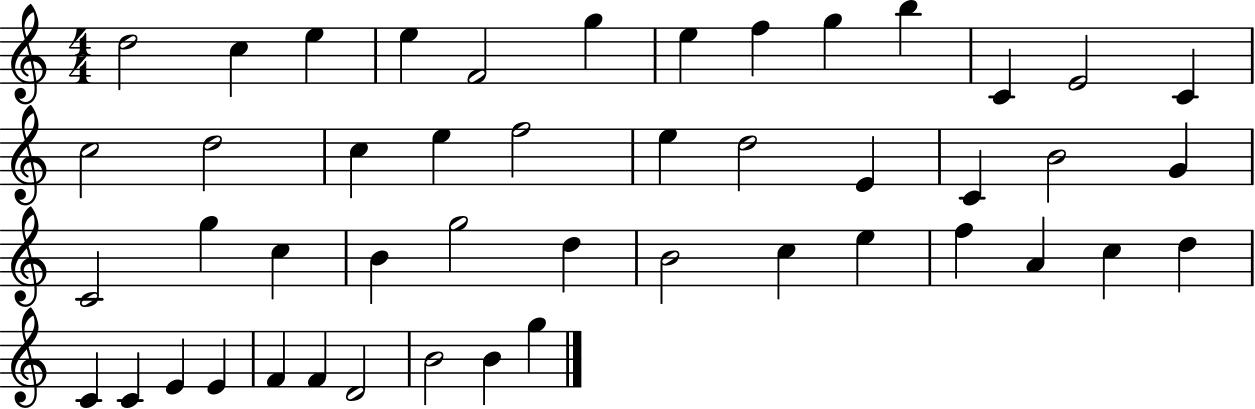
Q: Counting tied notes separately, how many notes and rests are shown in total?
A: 47